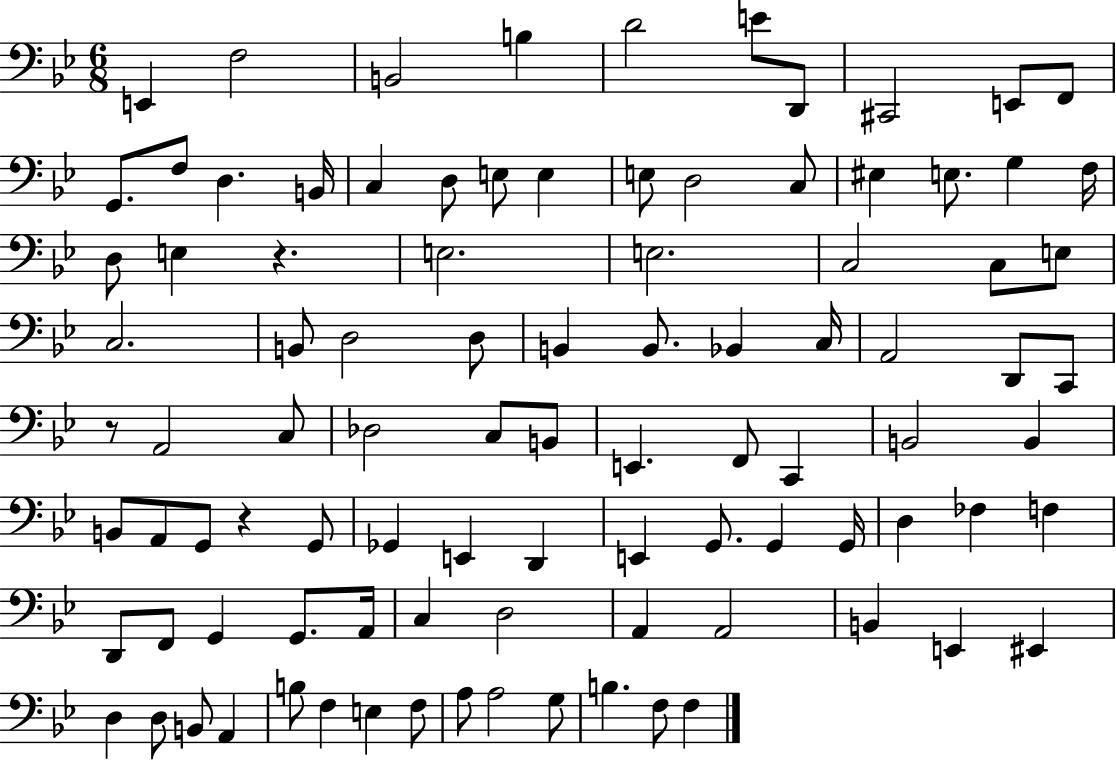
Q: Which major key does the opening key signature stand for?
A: Bb major